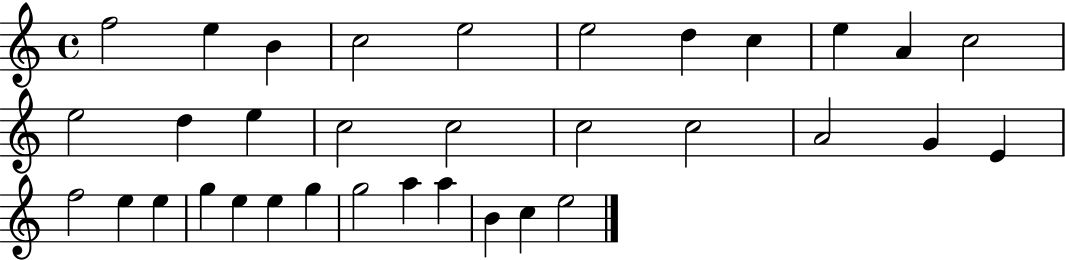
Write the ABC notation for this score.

X:1
T:
M:C
L:1/8
K:C
f4 e2 B2 | c4 e4 | e4 d2 c2 | e2 A2 c4 |
e4 d2 e2 | c4 c4 | c4 c4 | A4 G2 E2 |
f4 e2 e2 | g2 e2 e2 g2 | g4 a2 a2 | B2 c2 e4 |]